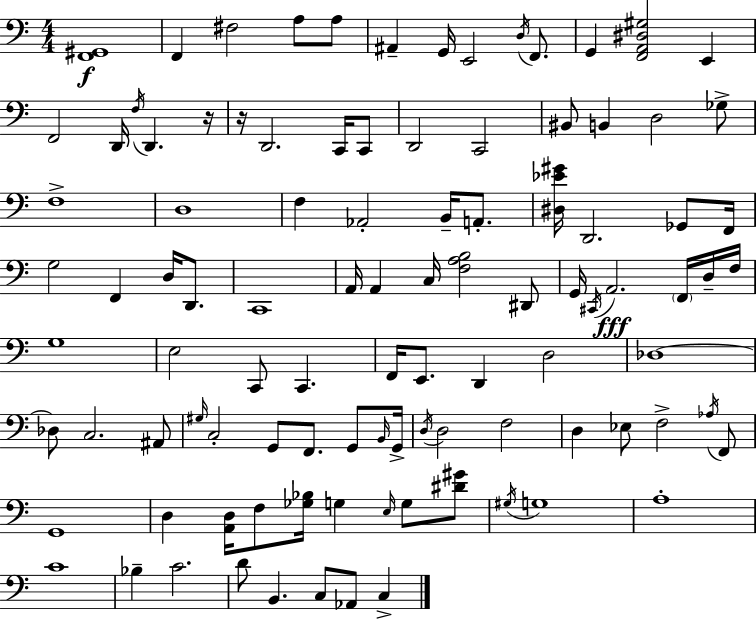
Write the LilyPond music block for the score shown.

{
  \clef bass
  \numericTimeSignature
  \time 4/4
  \key c \major
  <f, gis,>1\f | f,4 fis2 a8 a8 | ais,4-- g,16 e,2 \acciaccatura { d16 } f,8. | g,4 <f, a, dis gis>2 e,4 | \break f,2 d,16 \acciaccatura { f16 } d,4. r16 | r16 d,2. c,16 c,8 | d,2 c,2 | bis,8 b,4 d2 ges8-> | \break f1-> | d1 | f4 aes,2-. b,16-- a,8.-. | <dis ees' gis'>16 d,2. ges,8 f,16 | \break g2 f,4 d16 d,8. | c,1 | a,16 a,4 c16 <f a b>2 dis,8 | g,16 \acciaccatura { cis,16 } a,2.\fff \parenthesize f,16 d16-- f16 | \break g1 | e2 c,8 c,4. | f,16 e,8. d,4 d2 | des1~ | \break des8 c2. ais,8 | \grace { gis16 } c2-. g,8 f,8. g,8 \grace { b,16 } g,16-> | \acciaccatura { d16 } d2 f2 | d4 ees8 f2-> \acciaccatura { aes16 } f,8 | \break g,1 | d4 <a, d>16 f8 <ges bes>16 g4 \grace { e16 } g8 <dis' gis'>8 | \acciaccatura { gis16 } g1 | a1-. | \break c'1 | bes4-- c'2. | d'8 b,4. c8 aes,8 c4-> | \bar "|."
}